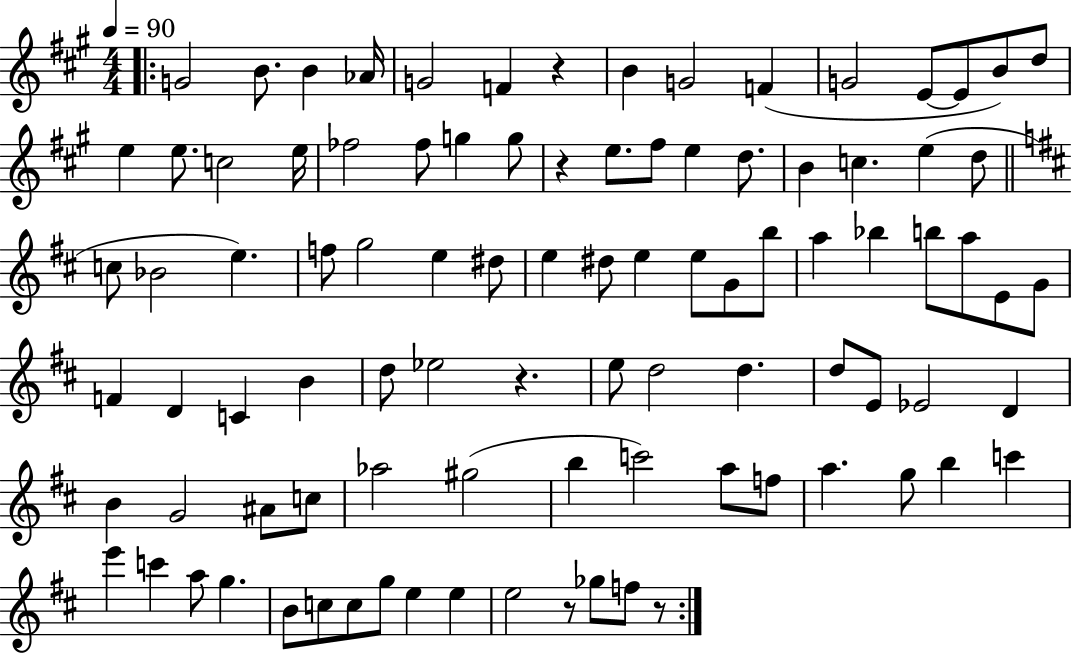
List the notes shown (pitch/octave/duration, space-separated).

G4/h B4/e. B4/q Ab4/s G4/h F4/q R/q B4/q G4/h F4/q G4/h E4/e E4/e B4/e D5/e E5/q E5/e. C5/h E5/s Fb5/h Fb5/e G5/q G5/e R/q E5/e. F#5/e E5/q D5/e. B4/q C5/q. E5/q D5/e C5/e Bb4/h E5/q. F5/e G5/h E5/q D#5/e E5/q D#5/e E5/q E5/e G4/e B5/e A5/q Bb5/q B5/e A5/e E4/e G4/e F4/q D4/q C4/q B4/q D5/e Eb5/h R/q. E5/e D5/h D5/q. D5/e E4/e Eb4/h D4/q B4/q G4/h A#4/e C5/e Ab5/h G#5/h B5/q C6/h A5/e F5/e A5/q. G5/e B5/q C6/q E6/q C6/q A5/e G5/q. B4/e C5/e C5/e G5/e E5/q E5/q E5/h R/e Gb5/e F5/e R/e